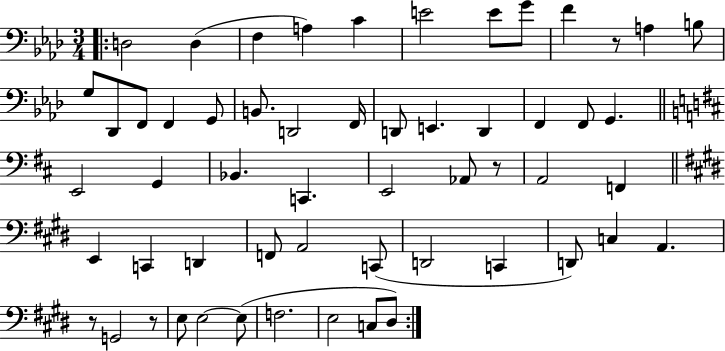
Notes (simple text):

D3/h D3/q F3/q A3/q C4/q E4/h E4/e G4/e F4/q R/e A3/q B3/e G3/e Db2/e F2/e F2/q G2/e B2/e. D2/h F2/s D2/e E2/q. D2/q F2/q F2/e G2/q. E2/h G2/q Bb2/q. C2/q. E2/h Ab2/e R/e A2/h F2/q E2/q C2/q D2/q F2/e A2/h C2/e D2/h C2/q D2/e C3/q A2/q. R/e G2/h R/e E3/e E3/h E3/e F3/h. E3/h C3/e D#3/e